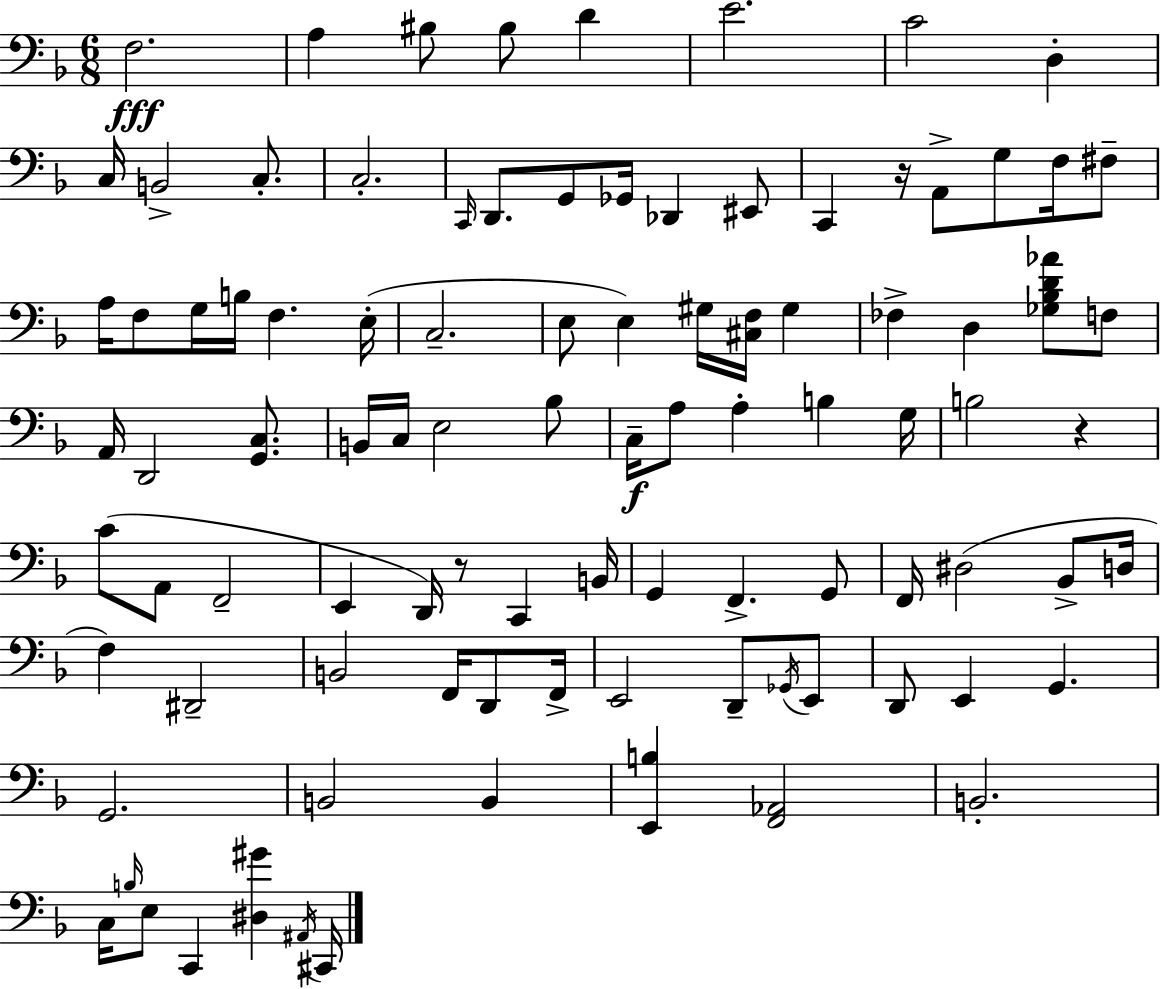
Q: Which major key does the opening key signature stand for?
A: F major